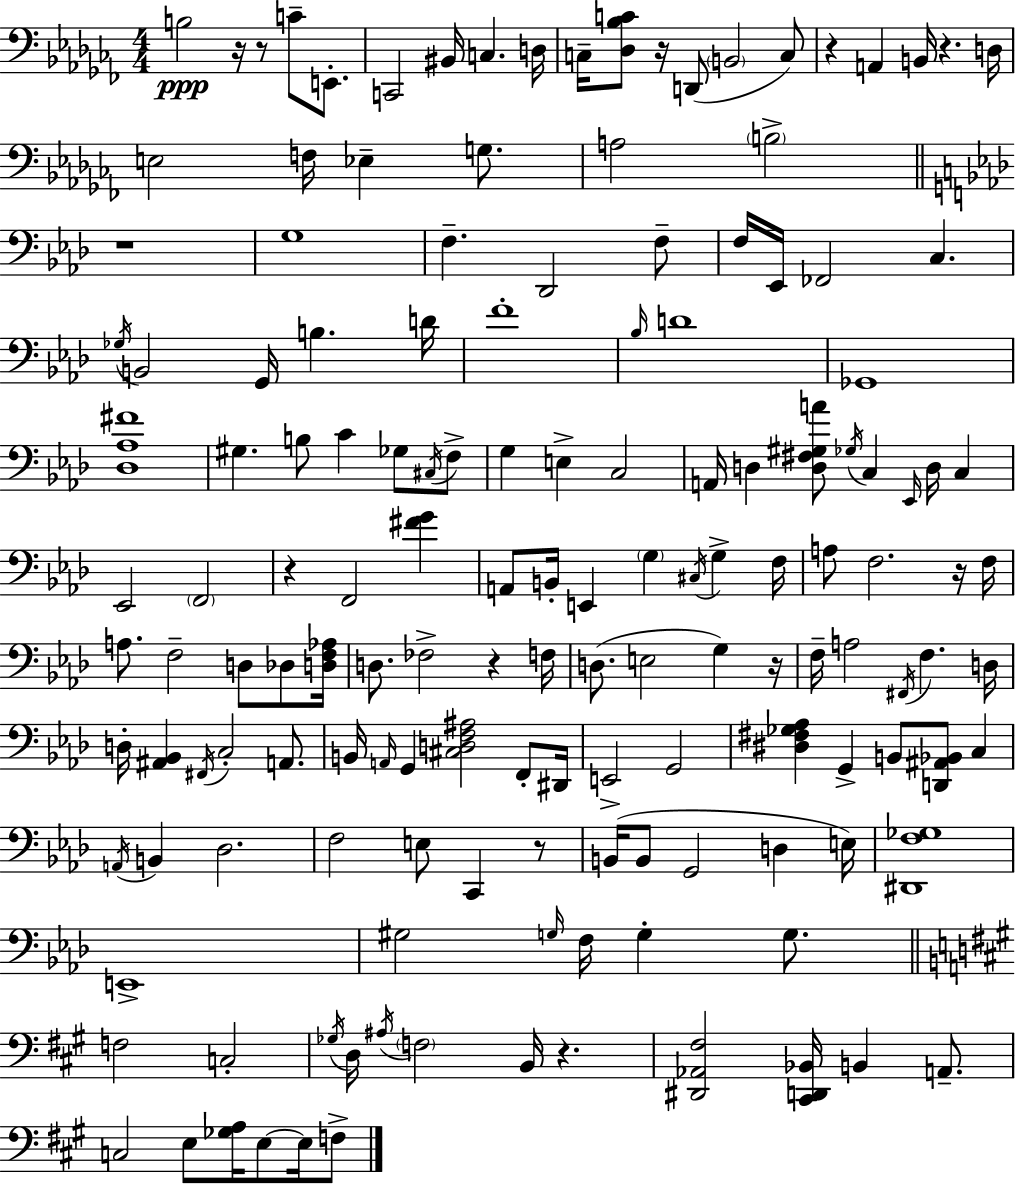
X:1
T:
M:4/4
L:1/8
K:Abm clef=bass
!ppp!=B,4 z/2 z !tenuto!=C .=E,,3/2 | =C,,4 ^B,,/2 =C,3 =D,/2 | !tenuto!=C,/2 [D,B,=C] z/2 (=D,, =B,,4 =C,) | z2 =A,,2 =B,,/2 z3 =D,/2 |
=E,4 =F,/2 !tenuto!_E,2 =G,3/2 | =A,4 !accent!=B,4 ||
K:Fm clef=bass
z8 | G,8 | !tenuto!F,3 D,,4 !tenuto!F, | F,/2 E,,/2 _F,,4 C,3 |
{/_G,/2} =B,,4 =G,,/2 =B,3 =D/2 | .F8 | {B,/2} =D8 | _G,,8 |
[D,A,^F]8 | ^G,3 =B, C2 _G, {/^C,/2} !accent!F, | G,2 !accent!=E,2 C,4 | =A,,/2 =D,2 [=D,^F,^G,=A] {/_G,/2} C,2 {E,,/2} =D,/2 C,2 |
E,,4 F,,4 | z2 F,,4 [^FG]2 | =A,, .=B,,/2 =E,,2 G,2 {/^C,/2} !accent!G,2 F,/2 | =A, F,6 z/2 F,/2 |
=A,3/2 !tenuto!F,4 =D, _D, [=D,F,_A,]/2 | =D,3/2 !accent!_F,4 z2 =F,/2 | (=D,3/2 =E,4 G,2) z/2 | !tenuto!F,/2 =A,4 {/^F,,/2} =F,3 =D,/2 |
.=D,/2 [^A,,B,,]2 {/^F,,/2} .C,4 =A,,3/2 | =B,,/2 {=A,,/2} G,,2 [^C,=D,F,^A,]4 .F,, ^D,,/2 | !accent!=E,,4 G,,4 | [^D,^F,_G,A,]2 !accent!=G,,2 =B,, [=D,,^A,,_B,,] C,2 |
{/=A,,/2} =B,,2 D,6 | F,4 =E, C,,2 z | (=B,,/2 =B,, G,,4 =D,2 =E,/2) | [^D,,F,_G,]8 |
!accent!=E,,8 | ^G,4 {=G,/2} F,/2 .=G,2 =G,3/2 ||
K:A clef=bass
=F,4 .=C,4 | {/_G,/2} D,/2 {/^A,/2} =F,4 B,,/2 z3 | [^D,,_A,,F,]4 [C,,=D,,_B,,]/2 =B,,2 !tenuto!=A,,3/2 | =C,4 E, [_G,A,]/2 E,- E,/2 !accent!=F, |]